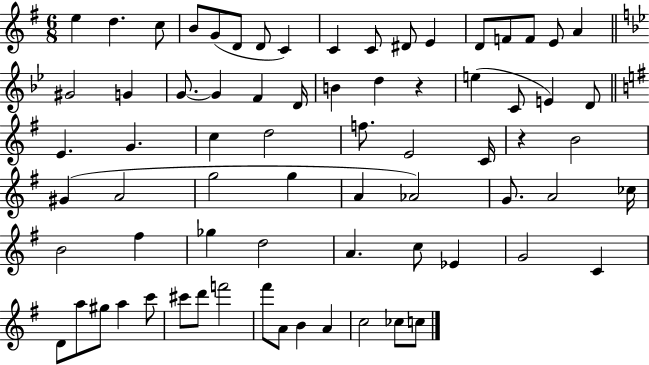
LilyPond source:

{
  \clef treble
  \numericTimeSignature
  \time 6/8
  \key g \major
  e''4 d''4. c''8 | b'8 g'8( d'8 d'8 c'4) | c'4 c'8 dis'8 e'4 | d'8 f'8 f'8 e'8 a'4 | \break \bar "||" \break \key g \minor gis'2 g'4 | g'8.~ g'4 f'4 d'16 | b'4 d''4 r4 | e''4( c'8 e'4) d'8 | \break \bar "||" \break \key e \minor e'4. g'4. | c''4 d''2 | f''8. e'2 c'16 | r4 b'2 | \break gis'4( a'2 | g''2 g''4 | a'4 aes'2) | g'8. a'2 ces''16 | \break b'2 fis''4 | ges''4 d''2 | a'4. c''8 ees'4 | g'2 c'4 | \break d'8 a''8 gis''8 a''4 c'''8 | cis'''8 d'''8 f'''2 | fis'''8 a'8 b'4 a'4 | c''2 ces''8 c''8 | \break \bar "|."
}